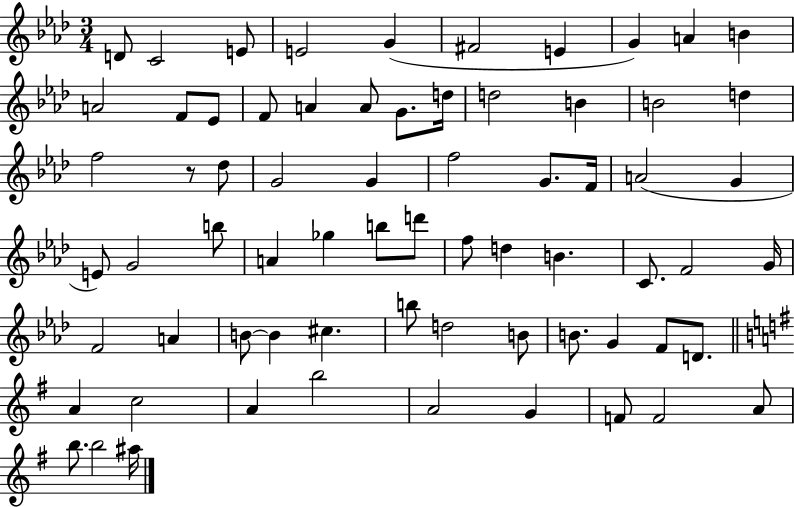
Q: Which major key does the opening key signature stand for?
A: Ab major